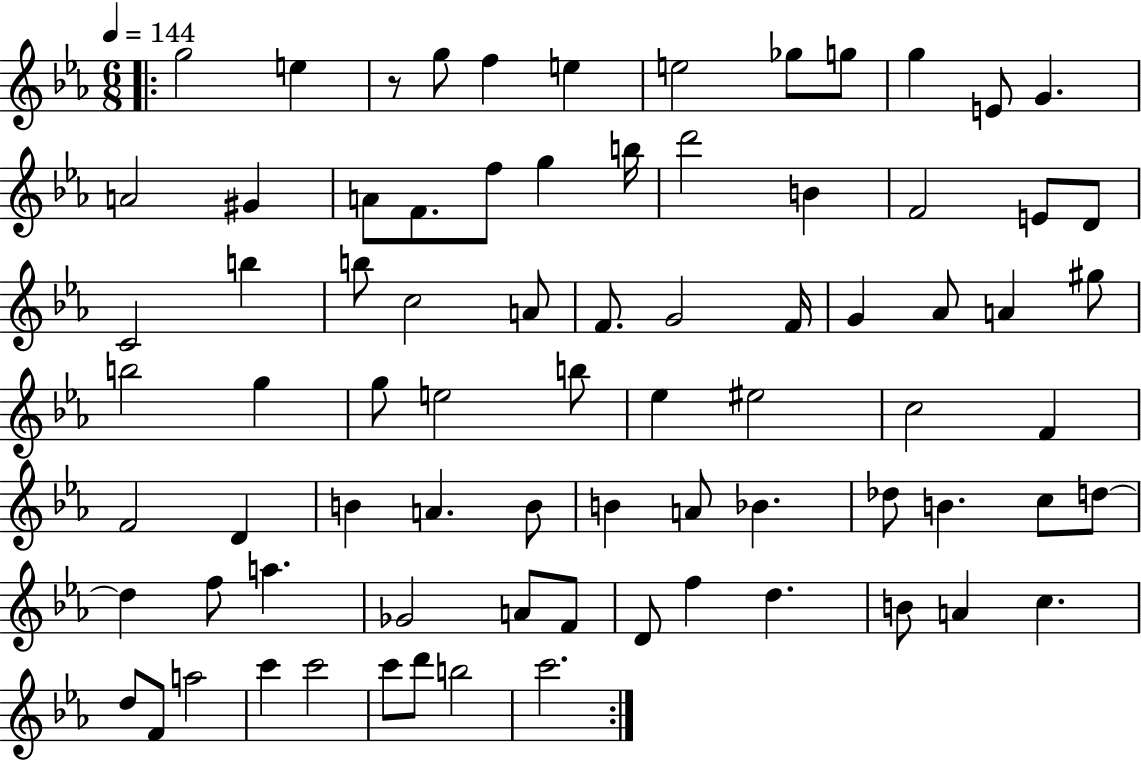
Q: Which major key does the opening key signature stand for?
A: Eb major